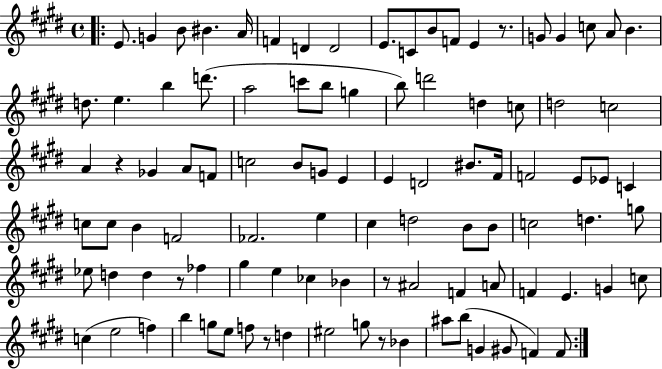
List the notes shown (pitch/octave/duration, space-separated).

E4/e. G4/q B4/e B#4/q. A4/s F4/q D4/q D4/h E4/e. C4/e B4/e F4/e E4/q R/e. G4/e G4/q C5/e A4/e B4/q. D5/e. E5/q. B5/q D6/e. A5/h C6/e B5/e G5/q B5/e D6/h D5/q C5/e D5/h C5/h A4/q R/q Gb4/q A4/e F4/e C5/h B4/e G4/e E4/q E4/q D4/h B#4/e. F#4/s F4/h E4/e Eb4/e C4/q C5/e C5/e B4/q F4/h Fb4/h. E5/q C#5/q D5/h B4/e B4/e C5/h D5/q. G5/e Eb5/e D5/q D5/q R/e Fb5/q G#5/q E5/q Cb5/q Bb4/q R/e A#4/h F4/q A4/e F4/q E4/q. G4/q C5/e C5/q E5/h F5/q B5/q G5/e E5/e F5/e R/e D5/q E#5/h G5/e R/e Bb4/q A#5/e B5/e G4/q G#4/e F4/q F4/e